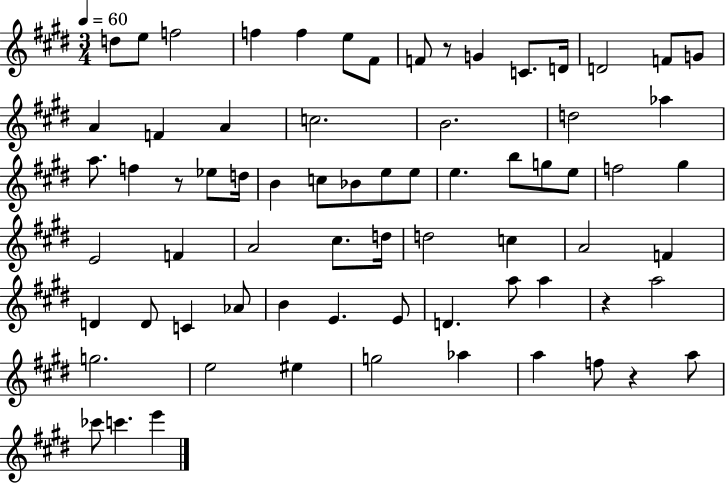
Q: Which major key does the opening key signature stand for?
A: E major